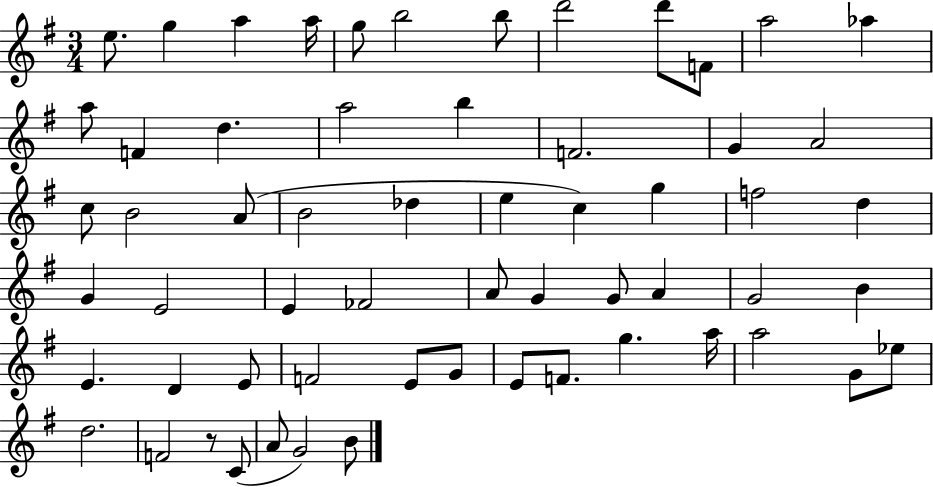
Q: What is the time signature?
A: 3/4